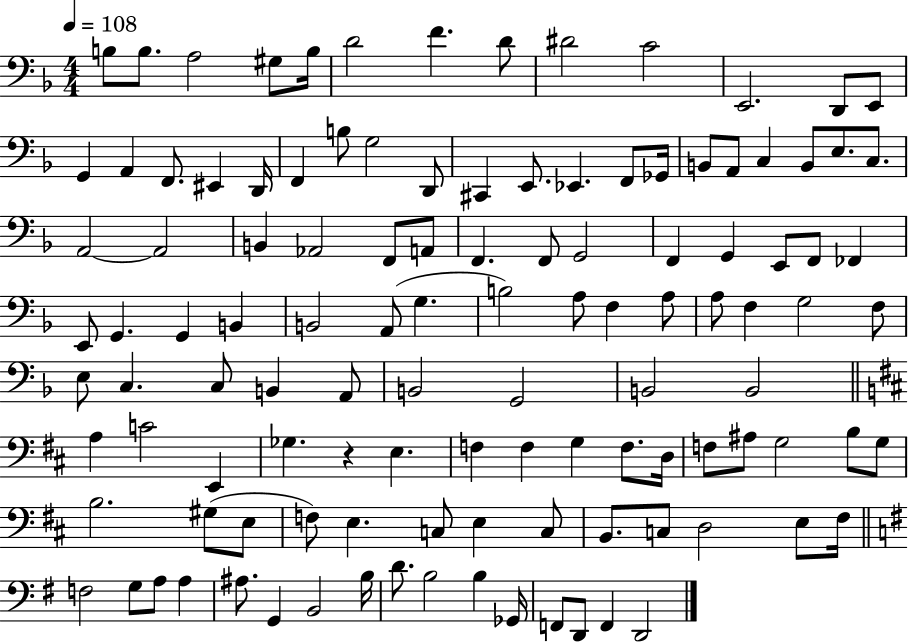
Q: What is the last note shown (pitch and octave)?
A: D2